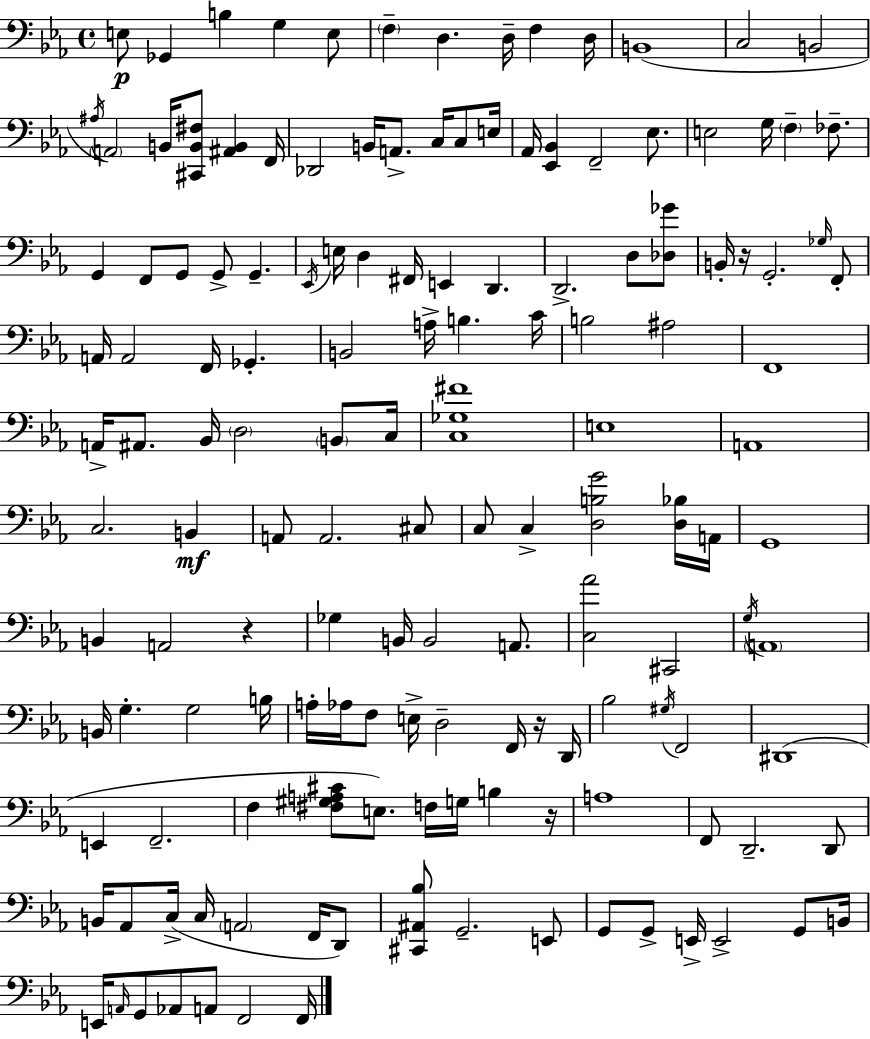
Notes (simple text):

E3/e Gb2/q B3/q G3/q E3/e F3/q D3/q. D3/s F3/q D3/s B2/w C3/h B2/h {A#3/s} A2/h B2/s [C#2,B2,F#3]/e [A#2,B2]/q F2/s Db2/h B2/s A2/e. C3/s C3/e E3/s Ab2/s [Eb2,Bb2]/q F2/h Eb3/e. E3/h G3/s F3/q Fb3/e. G2/q F2/e G2/e G2/e G2/q. {Eb2/s} E3/s D3/q F#2/s E2/q D2/q. D2/h. D3/e [Db3,Gb4]/e B2/s R/s G2/h. {Gb3/s} F2/e A2/s A2/h F2/s Gb2/q. B2/h A3/s B3/q. C4/s B3/h A#3/h F2/w A2/s A#2/e. Bb2/s D3/h B2/e C3/s [C3,Gb3,F#4]/w E3/w A2/w C3/h. B2/q A2/e A2/h. C#3/e C3/e C3/q [D3,B3,G4]/h [D3,Bb3]/s A2/s G2/w B2/q A2/h R/q Gb3/q B2/s B2/h A2/e. [C3,Ab4]/h C#2/h {G3/s} A2/w B2/s G3/q. G3/h B3/s A3/s Ab3/s F3/e E3/s D3/h F2/s R/s D2/s Bb3/h {G#3/s} F2/h D#2/w E2/q F2/h. F3/q [F#3,G#3,A3,C#4]/e E3/e. F3/s G3/s B3/q R/s A3/w F2/e D2/h. D2/e B2/s Ab2/e C3/s C3/s A2/h F2/s D2/e [C#2,A#2,Bb3]/e G2/h. E2/e G2/e G2/e E2/s E2/h G2/e B2/s E2/s {A2/s} G2/e Ab2/e A2/e F2/h F2/s